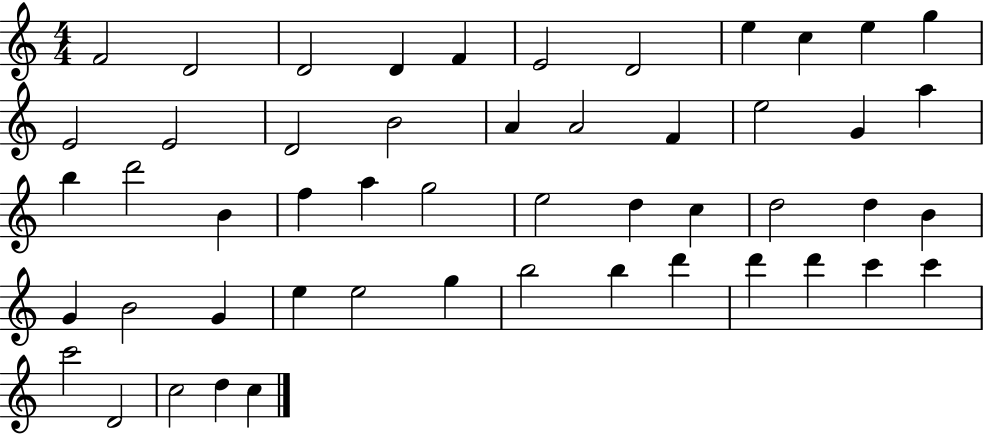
F4/h D4/h D4/h D4/q F4/q E4/h D4/h E5/q C5/q E5/q G5/q E4/h E4/h D4/h B4/h A4/q A4/h F4/q E5/h G4/q A5/q B5/q D6/h B4/q F5/q A5/q G5/h E5/h D5/q C5/q D5/h D5/q B4/q G4/q B4/h G4/q E5/q E5/h G5/q B5/h B5/q D6/q D6/q D6/q C6/q C6/q C6/h D4/h C5/h D5/q C5/q